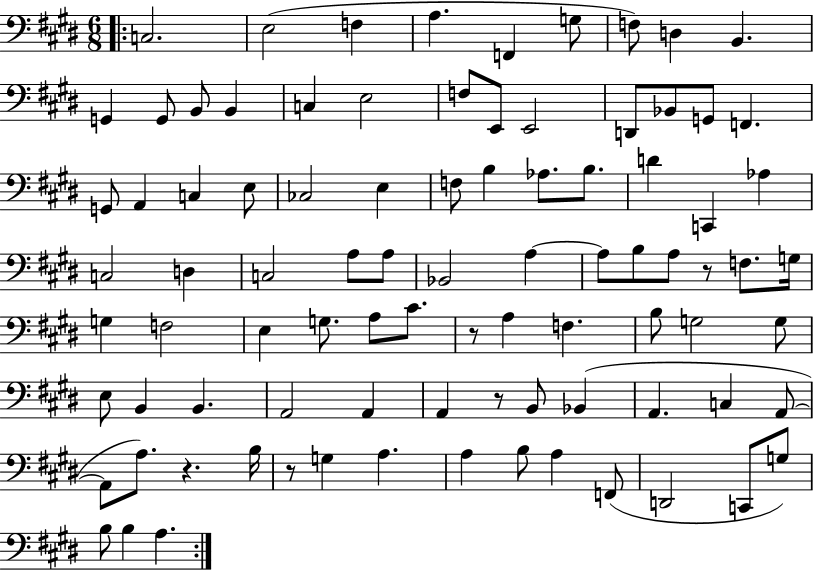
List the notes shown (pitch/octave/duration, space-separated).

C3/h. E3/h F3/q A3/q. F2/q G3/e F3/e D3/q B2/q. G2/q G2/e B2/e B2/q C3/q E3/h F3/e E2/e E2/h D2/e Bb2/e G2/e F2/q. G2/e A2/q C3/q E3/e Cb3/h E3/q F3/e B3/q Ab3/e. B3/e. D4/q C2/q Ab3/q C3/h D3/q C3/h A3/e A3/e Bb2/h A3/q A3/e B3/e A3/e R/e F3/e. G3/s G3/q F3/h E3/q G3/e. A3/e C#4/e. R/e A3/q F3/q. B3/e G3/h G3/e E3/e B2/q B2/q. A2/h A2/q A2/q R/e B2/e Bb2/q A2/q. C3/q A2/e A2/e A3/e. R/q. B3/s R/e G3/q A3/q. A3/q B3/e A3/q F2/e D2/h C2/e G3/e B3/e B3/q A3/q.